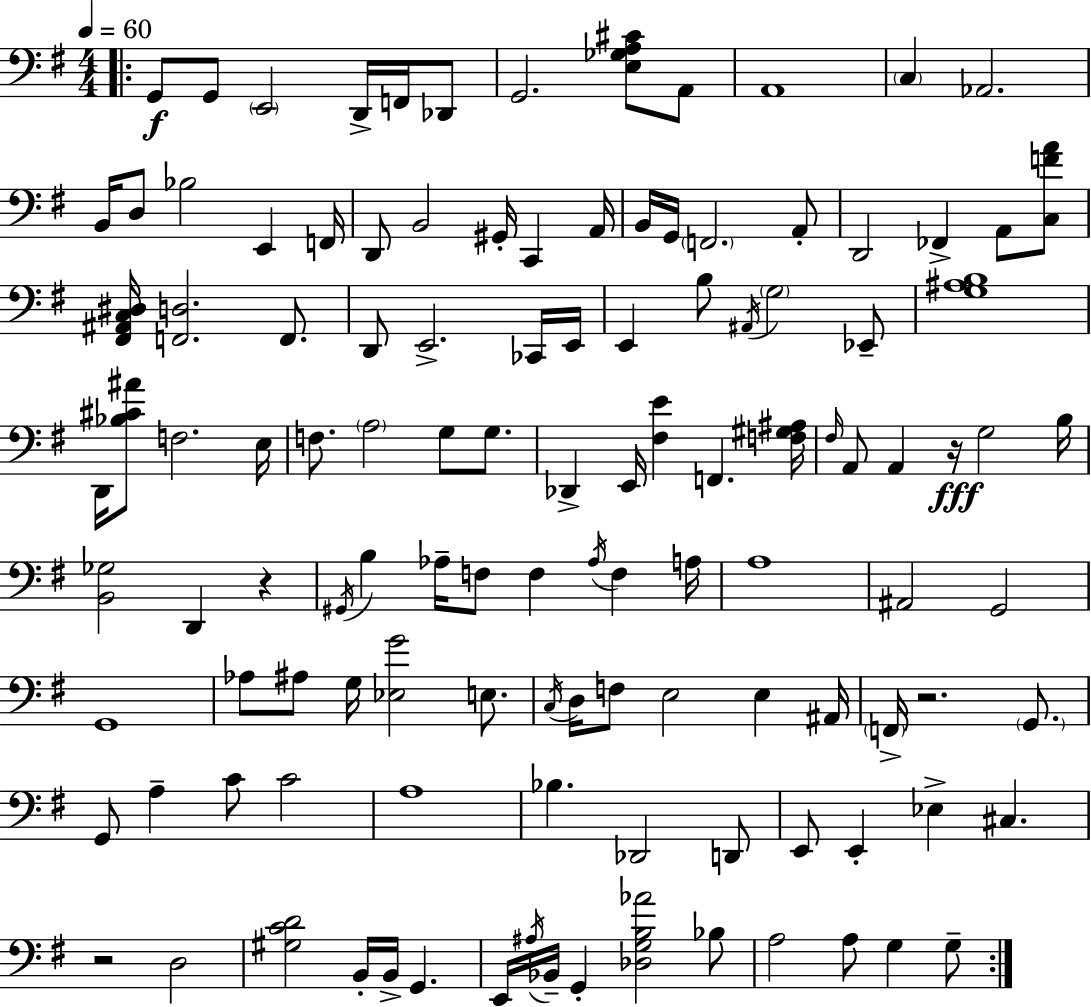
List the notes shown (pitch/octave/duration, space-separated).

G2/e G2/e E2/h D2/s F2/s Db2/e G2/h. [E3,Gb3,A3,C#4]/e A2/e A2/w C3/q Ab2/h. B2/s D3/e Bb3/h E2/q F2/s D2/e B2/h G#2/s C2/q A2/s B2/s G2/s F2/h. A2/e D2/h Fb2/q A2/e [C3,F4,A4]/e [F#2,A#2,C3,D#3]/s [F2,D3]/h. F2/e. D2/e E2/h. Cb2/s E2/s E2/q B3/e {A#2/s} G3/h Eb2/e [G3,A#3,B3]/w D2/s [Bb3,C#4,A#4]/e F3/h. E3/s F3/e. A3/h G3/e G3/e. Db2/q E2/s [F#3,E4]/q F2/q. [F3,G#3,A#3]/s {F#3/s} A2/e A2/q R/s G3/h B3/s [B2,Gb3]/h D2/q R/q {G#2/s} B3/q Ab3/s F3/e F3/q {Ab3/s} F3/q A3/s A3/w A#2/h G2/h G2/w Ab3/e A#3/e G3/s [Eb3,G4]/h E3/e. {C3/s} D3/s F3/e E3/h E3/q A#2/s F2/s R/h. G2/e. G2/e A3/q C4/e C4/h A3/w Bb3/q. Db2/h D2/e E2/e E2/q Eb3/q C#3/q. R/h D3/h [G#3,C4,D4]/h B2/s B2/s G2/q. E2/s {A#3/s} Bb2/s G2/q [Db3,G3,B3,Ab4]/h Bb3/e A3/h A3/e G3/q G3/e